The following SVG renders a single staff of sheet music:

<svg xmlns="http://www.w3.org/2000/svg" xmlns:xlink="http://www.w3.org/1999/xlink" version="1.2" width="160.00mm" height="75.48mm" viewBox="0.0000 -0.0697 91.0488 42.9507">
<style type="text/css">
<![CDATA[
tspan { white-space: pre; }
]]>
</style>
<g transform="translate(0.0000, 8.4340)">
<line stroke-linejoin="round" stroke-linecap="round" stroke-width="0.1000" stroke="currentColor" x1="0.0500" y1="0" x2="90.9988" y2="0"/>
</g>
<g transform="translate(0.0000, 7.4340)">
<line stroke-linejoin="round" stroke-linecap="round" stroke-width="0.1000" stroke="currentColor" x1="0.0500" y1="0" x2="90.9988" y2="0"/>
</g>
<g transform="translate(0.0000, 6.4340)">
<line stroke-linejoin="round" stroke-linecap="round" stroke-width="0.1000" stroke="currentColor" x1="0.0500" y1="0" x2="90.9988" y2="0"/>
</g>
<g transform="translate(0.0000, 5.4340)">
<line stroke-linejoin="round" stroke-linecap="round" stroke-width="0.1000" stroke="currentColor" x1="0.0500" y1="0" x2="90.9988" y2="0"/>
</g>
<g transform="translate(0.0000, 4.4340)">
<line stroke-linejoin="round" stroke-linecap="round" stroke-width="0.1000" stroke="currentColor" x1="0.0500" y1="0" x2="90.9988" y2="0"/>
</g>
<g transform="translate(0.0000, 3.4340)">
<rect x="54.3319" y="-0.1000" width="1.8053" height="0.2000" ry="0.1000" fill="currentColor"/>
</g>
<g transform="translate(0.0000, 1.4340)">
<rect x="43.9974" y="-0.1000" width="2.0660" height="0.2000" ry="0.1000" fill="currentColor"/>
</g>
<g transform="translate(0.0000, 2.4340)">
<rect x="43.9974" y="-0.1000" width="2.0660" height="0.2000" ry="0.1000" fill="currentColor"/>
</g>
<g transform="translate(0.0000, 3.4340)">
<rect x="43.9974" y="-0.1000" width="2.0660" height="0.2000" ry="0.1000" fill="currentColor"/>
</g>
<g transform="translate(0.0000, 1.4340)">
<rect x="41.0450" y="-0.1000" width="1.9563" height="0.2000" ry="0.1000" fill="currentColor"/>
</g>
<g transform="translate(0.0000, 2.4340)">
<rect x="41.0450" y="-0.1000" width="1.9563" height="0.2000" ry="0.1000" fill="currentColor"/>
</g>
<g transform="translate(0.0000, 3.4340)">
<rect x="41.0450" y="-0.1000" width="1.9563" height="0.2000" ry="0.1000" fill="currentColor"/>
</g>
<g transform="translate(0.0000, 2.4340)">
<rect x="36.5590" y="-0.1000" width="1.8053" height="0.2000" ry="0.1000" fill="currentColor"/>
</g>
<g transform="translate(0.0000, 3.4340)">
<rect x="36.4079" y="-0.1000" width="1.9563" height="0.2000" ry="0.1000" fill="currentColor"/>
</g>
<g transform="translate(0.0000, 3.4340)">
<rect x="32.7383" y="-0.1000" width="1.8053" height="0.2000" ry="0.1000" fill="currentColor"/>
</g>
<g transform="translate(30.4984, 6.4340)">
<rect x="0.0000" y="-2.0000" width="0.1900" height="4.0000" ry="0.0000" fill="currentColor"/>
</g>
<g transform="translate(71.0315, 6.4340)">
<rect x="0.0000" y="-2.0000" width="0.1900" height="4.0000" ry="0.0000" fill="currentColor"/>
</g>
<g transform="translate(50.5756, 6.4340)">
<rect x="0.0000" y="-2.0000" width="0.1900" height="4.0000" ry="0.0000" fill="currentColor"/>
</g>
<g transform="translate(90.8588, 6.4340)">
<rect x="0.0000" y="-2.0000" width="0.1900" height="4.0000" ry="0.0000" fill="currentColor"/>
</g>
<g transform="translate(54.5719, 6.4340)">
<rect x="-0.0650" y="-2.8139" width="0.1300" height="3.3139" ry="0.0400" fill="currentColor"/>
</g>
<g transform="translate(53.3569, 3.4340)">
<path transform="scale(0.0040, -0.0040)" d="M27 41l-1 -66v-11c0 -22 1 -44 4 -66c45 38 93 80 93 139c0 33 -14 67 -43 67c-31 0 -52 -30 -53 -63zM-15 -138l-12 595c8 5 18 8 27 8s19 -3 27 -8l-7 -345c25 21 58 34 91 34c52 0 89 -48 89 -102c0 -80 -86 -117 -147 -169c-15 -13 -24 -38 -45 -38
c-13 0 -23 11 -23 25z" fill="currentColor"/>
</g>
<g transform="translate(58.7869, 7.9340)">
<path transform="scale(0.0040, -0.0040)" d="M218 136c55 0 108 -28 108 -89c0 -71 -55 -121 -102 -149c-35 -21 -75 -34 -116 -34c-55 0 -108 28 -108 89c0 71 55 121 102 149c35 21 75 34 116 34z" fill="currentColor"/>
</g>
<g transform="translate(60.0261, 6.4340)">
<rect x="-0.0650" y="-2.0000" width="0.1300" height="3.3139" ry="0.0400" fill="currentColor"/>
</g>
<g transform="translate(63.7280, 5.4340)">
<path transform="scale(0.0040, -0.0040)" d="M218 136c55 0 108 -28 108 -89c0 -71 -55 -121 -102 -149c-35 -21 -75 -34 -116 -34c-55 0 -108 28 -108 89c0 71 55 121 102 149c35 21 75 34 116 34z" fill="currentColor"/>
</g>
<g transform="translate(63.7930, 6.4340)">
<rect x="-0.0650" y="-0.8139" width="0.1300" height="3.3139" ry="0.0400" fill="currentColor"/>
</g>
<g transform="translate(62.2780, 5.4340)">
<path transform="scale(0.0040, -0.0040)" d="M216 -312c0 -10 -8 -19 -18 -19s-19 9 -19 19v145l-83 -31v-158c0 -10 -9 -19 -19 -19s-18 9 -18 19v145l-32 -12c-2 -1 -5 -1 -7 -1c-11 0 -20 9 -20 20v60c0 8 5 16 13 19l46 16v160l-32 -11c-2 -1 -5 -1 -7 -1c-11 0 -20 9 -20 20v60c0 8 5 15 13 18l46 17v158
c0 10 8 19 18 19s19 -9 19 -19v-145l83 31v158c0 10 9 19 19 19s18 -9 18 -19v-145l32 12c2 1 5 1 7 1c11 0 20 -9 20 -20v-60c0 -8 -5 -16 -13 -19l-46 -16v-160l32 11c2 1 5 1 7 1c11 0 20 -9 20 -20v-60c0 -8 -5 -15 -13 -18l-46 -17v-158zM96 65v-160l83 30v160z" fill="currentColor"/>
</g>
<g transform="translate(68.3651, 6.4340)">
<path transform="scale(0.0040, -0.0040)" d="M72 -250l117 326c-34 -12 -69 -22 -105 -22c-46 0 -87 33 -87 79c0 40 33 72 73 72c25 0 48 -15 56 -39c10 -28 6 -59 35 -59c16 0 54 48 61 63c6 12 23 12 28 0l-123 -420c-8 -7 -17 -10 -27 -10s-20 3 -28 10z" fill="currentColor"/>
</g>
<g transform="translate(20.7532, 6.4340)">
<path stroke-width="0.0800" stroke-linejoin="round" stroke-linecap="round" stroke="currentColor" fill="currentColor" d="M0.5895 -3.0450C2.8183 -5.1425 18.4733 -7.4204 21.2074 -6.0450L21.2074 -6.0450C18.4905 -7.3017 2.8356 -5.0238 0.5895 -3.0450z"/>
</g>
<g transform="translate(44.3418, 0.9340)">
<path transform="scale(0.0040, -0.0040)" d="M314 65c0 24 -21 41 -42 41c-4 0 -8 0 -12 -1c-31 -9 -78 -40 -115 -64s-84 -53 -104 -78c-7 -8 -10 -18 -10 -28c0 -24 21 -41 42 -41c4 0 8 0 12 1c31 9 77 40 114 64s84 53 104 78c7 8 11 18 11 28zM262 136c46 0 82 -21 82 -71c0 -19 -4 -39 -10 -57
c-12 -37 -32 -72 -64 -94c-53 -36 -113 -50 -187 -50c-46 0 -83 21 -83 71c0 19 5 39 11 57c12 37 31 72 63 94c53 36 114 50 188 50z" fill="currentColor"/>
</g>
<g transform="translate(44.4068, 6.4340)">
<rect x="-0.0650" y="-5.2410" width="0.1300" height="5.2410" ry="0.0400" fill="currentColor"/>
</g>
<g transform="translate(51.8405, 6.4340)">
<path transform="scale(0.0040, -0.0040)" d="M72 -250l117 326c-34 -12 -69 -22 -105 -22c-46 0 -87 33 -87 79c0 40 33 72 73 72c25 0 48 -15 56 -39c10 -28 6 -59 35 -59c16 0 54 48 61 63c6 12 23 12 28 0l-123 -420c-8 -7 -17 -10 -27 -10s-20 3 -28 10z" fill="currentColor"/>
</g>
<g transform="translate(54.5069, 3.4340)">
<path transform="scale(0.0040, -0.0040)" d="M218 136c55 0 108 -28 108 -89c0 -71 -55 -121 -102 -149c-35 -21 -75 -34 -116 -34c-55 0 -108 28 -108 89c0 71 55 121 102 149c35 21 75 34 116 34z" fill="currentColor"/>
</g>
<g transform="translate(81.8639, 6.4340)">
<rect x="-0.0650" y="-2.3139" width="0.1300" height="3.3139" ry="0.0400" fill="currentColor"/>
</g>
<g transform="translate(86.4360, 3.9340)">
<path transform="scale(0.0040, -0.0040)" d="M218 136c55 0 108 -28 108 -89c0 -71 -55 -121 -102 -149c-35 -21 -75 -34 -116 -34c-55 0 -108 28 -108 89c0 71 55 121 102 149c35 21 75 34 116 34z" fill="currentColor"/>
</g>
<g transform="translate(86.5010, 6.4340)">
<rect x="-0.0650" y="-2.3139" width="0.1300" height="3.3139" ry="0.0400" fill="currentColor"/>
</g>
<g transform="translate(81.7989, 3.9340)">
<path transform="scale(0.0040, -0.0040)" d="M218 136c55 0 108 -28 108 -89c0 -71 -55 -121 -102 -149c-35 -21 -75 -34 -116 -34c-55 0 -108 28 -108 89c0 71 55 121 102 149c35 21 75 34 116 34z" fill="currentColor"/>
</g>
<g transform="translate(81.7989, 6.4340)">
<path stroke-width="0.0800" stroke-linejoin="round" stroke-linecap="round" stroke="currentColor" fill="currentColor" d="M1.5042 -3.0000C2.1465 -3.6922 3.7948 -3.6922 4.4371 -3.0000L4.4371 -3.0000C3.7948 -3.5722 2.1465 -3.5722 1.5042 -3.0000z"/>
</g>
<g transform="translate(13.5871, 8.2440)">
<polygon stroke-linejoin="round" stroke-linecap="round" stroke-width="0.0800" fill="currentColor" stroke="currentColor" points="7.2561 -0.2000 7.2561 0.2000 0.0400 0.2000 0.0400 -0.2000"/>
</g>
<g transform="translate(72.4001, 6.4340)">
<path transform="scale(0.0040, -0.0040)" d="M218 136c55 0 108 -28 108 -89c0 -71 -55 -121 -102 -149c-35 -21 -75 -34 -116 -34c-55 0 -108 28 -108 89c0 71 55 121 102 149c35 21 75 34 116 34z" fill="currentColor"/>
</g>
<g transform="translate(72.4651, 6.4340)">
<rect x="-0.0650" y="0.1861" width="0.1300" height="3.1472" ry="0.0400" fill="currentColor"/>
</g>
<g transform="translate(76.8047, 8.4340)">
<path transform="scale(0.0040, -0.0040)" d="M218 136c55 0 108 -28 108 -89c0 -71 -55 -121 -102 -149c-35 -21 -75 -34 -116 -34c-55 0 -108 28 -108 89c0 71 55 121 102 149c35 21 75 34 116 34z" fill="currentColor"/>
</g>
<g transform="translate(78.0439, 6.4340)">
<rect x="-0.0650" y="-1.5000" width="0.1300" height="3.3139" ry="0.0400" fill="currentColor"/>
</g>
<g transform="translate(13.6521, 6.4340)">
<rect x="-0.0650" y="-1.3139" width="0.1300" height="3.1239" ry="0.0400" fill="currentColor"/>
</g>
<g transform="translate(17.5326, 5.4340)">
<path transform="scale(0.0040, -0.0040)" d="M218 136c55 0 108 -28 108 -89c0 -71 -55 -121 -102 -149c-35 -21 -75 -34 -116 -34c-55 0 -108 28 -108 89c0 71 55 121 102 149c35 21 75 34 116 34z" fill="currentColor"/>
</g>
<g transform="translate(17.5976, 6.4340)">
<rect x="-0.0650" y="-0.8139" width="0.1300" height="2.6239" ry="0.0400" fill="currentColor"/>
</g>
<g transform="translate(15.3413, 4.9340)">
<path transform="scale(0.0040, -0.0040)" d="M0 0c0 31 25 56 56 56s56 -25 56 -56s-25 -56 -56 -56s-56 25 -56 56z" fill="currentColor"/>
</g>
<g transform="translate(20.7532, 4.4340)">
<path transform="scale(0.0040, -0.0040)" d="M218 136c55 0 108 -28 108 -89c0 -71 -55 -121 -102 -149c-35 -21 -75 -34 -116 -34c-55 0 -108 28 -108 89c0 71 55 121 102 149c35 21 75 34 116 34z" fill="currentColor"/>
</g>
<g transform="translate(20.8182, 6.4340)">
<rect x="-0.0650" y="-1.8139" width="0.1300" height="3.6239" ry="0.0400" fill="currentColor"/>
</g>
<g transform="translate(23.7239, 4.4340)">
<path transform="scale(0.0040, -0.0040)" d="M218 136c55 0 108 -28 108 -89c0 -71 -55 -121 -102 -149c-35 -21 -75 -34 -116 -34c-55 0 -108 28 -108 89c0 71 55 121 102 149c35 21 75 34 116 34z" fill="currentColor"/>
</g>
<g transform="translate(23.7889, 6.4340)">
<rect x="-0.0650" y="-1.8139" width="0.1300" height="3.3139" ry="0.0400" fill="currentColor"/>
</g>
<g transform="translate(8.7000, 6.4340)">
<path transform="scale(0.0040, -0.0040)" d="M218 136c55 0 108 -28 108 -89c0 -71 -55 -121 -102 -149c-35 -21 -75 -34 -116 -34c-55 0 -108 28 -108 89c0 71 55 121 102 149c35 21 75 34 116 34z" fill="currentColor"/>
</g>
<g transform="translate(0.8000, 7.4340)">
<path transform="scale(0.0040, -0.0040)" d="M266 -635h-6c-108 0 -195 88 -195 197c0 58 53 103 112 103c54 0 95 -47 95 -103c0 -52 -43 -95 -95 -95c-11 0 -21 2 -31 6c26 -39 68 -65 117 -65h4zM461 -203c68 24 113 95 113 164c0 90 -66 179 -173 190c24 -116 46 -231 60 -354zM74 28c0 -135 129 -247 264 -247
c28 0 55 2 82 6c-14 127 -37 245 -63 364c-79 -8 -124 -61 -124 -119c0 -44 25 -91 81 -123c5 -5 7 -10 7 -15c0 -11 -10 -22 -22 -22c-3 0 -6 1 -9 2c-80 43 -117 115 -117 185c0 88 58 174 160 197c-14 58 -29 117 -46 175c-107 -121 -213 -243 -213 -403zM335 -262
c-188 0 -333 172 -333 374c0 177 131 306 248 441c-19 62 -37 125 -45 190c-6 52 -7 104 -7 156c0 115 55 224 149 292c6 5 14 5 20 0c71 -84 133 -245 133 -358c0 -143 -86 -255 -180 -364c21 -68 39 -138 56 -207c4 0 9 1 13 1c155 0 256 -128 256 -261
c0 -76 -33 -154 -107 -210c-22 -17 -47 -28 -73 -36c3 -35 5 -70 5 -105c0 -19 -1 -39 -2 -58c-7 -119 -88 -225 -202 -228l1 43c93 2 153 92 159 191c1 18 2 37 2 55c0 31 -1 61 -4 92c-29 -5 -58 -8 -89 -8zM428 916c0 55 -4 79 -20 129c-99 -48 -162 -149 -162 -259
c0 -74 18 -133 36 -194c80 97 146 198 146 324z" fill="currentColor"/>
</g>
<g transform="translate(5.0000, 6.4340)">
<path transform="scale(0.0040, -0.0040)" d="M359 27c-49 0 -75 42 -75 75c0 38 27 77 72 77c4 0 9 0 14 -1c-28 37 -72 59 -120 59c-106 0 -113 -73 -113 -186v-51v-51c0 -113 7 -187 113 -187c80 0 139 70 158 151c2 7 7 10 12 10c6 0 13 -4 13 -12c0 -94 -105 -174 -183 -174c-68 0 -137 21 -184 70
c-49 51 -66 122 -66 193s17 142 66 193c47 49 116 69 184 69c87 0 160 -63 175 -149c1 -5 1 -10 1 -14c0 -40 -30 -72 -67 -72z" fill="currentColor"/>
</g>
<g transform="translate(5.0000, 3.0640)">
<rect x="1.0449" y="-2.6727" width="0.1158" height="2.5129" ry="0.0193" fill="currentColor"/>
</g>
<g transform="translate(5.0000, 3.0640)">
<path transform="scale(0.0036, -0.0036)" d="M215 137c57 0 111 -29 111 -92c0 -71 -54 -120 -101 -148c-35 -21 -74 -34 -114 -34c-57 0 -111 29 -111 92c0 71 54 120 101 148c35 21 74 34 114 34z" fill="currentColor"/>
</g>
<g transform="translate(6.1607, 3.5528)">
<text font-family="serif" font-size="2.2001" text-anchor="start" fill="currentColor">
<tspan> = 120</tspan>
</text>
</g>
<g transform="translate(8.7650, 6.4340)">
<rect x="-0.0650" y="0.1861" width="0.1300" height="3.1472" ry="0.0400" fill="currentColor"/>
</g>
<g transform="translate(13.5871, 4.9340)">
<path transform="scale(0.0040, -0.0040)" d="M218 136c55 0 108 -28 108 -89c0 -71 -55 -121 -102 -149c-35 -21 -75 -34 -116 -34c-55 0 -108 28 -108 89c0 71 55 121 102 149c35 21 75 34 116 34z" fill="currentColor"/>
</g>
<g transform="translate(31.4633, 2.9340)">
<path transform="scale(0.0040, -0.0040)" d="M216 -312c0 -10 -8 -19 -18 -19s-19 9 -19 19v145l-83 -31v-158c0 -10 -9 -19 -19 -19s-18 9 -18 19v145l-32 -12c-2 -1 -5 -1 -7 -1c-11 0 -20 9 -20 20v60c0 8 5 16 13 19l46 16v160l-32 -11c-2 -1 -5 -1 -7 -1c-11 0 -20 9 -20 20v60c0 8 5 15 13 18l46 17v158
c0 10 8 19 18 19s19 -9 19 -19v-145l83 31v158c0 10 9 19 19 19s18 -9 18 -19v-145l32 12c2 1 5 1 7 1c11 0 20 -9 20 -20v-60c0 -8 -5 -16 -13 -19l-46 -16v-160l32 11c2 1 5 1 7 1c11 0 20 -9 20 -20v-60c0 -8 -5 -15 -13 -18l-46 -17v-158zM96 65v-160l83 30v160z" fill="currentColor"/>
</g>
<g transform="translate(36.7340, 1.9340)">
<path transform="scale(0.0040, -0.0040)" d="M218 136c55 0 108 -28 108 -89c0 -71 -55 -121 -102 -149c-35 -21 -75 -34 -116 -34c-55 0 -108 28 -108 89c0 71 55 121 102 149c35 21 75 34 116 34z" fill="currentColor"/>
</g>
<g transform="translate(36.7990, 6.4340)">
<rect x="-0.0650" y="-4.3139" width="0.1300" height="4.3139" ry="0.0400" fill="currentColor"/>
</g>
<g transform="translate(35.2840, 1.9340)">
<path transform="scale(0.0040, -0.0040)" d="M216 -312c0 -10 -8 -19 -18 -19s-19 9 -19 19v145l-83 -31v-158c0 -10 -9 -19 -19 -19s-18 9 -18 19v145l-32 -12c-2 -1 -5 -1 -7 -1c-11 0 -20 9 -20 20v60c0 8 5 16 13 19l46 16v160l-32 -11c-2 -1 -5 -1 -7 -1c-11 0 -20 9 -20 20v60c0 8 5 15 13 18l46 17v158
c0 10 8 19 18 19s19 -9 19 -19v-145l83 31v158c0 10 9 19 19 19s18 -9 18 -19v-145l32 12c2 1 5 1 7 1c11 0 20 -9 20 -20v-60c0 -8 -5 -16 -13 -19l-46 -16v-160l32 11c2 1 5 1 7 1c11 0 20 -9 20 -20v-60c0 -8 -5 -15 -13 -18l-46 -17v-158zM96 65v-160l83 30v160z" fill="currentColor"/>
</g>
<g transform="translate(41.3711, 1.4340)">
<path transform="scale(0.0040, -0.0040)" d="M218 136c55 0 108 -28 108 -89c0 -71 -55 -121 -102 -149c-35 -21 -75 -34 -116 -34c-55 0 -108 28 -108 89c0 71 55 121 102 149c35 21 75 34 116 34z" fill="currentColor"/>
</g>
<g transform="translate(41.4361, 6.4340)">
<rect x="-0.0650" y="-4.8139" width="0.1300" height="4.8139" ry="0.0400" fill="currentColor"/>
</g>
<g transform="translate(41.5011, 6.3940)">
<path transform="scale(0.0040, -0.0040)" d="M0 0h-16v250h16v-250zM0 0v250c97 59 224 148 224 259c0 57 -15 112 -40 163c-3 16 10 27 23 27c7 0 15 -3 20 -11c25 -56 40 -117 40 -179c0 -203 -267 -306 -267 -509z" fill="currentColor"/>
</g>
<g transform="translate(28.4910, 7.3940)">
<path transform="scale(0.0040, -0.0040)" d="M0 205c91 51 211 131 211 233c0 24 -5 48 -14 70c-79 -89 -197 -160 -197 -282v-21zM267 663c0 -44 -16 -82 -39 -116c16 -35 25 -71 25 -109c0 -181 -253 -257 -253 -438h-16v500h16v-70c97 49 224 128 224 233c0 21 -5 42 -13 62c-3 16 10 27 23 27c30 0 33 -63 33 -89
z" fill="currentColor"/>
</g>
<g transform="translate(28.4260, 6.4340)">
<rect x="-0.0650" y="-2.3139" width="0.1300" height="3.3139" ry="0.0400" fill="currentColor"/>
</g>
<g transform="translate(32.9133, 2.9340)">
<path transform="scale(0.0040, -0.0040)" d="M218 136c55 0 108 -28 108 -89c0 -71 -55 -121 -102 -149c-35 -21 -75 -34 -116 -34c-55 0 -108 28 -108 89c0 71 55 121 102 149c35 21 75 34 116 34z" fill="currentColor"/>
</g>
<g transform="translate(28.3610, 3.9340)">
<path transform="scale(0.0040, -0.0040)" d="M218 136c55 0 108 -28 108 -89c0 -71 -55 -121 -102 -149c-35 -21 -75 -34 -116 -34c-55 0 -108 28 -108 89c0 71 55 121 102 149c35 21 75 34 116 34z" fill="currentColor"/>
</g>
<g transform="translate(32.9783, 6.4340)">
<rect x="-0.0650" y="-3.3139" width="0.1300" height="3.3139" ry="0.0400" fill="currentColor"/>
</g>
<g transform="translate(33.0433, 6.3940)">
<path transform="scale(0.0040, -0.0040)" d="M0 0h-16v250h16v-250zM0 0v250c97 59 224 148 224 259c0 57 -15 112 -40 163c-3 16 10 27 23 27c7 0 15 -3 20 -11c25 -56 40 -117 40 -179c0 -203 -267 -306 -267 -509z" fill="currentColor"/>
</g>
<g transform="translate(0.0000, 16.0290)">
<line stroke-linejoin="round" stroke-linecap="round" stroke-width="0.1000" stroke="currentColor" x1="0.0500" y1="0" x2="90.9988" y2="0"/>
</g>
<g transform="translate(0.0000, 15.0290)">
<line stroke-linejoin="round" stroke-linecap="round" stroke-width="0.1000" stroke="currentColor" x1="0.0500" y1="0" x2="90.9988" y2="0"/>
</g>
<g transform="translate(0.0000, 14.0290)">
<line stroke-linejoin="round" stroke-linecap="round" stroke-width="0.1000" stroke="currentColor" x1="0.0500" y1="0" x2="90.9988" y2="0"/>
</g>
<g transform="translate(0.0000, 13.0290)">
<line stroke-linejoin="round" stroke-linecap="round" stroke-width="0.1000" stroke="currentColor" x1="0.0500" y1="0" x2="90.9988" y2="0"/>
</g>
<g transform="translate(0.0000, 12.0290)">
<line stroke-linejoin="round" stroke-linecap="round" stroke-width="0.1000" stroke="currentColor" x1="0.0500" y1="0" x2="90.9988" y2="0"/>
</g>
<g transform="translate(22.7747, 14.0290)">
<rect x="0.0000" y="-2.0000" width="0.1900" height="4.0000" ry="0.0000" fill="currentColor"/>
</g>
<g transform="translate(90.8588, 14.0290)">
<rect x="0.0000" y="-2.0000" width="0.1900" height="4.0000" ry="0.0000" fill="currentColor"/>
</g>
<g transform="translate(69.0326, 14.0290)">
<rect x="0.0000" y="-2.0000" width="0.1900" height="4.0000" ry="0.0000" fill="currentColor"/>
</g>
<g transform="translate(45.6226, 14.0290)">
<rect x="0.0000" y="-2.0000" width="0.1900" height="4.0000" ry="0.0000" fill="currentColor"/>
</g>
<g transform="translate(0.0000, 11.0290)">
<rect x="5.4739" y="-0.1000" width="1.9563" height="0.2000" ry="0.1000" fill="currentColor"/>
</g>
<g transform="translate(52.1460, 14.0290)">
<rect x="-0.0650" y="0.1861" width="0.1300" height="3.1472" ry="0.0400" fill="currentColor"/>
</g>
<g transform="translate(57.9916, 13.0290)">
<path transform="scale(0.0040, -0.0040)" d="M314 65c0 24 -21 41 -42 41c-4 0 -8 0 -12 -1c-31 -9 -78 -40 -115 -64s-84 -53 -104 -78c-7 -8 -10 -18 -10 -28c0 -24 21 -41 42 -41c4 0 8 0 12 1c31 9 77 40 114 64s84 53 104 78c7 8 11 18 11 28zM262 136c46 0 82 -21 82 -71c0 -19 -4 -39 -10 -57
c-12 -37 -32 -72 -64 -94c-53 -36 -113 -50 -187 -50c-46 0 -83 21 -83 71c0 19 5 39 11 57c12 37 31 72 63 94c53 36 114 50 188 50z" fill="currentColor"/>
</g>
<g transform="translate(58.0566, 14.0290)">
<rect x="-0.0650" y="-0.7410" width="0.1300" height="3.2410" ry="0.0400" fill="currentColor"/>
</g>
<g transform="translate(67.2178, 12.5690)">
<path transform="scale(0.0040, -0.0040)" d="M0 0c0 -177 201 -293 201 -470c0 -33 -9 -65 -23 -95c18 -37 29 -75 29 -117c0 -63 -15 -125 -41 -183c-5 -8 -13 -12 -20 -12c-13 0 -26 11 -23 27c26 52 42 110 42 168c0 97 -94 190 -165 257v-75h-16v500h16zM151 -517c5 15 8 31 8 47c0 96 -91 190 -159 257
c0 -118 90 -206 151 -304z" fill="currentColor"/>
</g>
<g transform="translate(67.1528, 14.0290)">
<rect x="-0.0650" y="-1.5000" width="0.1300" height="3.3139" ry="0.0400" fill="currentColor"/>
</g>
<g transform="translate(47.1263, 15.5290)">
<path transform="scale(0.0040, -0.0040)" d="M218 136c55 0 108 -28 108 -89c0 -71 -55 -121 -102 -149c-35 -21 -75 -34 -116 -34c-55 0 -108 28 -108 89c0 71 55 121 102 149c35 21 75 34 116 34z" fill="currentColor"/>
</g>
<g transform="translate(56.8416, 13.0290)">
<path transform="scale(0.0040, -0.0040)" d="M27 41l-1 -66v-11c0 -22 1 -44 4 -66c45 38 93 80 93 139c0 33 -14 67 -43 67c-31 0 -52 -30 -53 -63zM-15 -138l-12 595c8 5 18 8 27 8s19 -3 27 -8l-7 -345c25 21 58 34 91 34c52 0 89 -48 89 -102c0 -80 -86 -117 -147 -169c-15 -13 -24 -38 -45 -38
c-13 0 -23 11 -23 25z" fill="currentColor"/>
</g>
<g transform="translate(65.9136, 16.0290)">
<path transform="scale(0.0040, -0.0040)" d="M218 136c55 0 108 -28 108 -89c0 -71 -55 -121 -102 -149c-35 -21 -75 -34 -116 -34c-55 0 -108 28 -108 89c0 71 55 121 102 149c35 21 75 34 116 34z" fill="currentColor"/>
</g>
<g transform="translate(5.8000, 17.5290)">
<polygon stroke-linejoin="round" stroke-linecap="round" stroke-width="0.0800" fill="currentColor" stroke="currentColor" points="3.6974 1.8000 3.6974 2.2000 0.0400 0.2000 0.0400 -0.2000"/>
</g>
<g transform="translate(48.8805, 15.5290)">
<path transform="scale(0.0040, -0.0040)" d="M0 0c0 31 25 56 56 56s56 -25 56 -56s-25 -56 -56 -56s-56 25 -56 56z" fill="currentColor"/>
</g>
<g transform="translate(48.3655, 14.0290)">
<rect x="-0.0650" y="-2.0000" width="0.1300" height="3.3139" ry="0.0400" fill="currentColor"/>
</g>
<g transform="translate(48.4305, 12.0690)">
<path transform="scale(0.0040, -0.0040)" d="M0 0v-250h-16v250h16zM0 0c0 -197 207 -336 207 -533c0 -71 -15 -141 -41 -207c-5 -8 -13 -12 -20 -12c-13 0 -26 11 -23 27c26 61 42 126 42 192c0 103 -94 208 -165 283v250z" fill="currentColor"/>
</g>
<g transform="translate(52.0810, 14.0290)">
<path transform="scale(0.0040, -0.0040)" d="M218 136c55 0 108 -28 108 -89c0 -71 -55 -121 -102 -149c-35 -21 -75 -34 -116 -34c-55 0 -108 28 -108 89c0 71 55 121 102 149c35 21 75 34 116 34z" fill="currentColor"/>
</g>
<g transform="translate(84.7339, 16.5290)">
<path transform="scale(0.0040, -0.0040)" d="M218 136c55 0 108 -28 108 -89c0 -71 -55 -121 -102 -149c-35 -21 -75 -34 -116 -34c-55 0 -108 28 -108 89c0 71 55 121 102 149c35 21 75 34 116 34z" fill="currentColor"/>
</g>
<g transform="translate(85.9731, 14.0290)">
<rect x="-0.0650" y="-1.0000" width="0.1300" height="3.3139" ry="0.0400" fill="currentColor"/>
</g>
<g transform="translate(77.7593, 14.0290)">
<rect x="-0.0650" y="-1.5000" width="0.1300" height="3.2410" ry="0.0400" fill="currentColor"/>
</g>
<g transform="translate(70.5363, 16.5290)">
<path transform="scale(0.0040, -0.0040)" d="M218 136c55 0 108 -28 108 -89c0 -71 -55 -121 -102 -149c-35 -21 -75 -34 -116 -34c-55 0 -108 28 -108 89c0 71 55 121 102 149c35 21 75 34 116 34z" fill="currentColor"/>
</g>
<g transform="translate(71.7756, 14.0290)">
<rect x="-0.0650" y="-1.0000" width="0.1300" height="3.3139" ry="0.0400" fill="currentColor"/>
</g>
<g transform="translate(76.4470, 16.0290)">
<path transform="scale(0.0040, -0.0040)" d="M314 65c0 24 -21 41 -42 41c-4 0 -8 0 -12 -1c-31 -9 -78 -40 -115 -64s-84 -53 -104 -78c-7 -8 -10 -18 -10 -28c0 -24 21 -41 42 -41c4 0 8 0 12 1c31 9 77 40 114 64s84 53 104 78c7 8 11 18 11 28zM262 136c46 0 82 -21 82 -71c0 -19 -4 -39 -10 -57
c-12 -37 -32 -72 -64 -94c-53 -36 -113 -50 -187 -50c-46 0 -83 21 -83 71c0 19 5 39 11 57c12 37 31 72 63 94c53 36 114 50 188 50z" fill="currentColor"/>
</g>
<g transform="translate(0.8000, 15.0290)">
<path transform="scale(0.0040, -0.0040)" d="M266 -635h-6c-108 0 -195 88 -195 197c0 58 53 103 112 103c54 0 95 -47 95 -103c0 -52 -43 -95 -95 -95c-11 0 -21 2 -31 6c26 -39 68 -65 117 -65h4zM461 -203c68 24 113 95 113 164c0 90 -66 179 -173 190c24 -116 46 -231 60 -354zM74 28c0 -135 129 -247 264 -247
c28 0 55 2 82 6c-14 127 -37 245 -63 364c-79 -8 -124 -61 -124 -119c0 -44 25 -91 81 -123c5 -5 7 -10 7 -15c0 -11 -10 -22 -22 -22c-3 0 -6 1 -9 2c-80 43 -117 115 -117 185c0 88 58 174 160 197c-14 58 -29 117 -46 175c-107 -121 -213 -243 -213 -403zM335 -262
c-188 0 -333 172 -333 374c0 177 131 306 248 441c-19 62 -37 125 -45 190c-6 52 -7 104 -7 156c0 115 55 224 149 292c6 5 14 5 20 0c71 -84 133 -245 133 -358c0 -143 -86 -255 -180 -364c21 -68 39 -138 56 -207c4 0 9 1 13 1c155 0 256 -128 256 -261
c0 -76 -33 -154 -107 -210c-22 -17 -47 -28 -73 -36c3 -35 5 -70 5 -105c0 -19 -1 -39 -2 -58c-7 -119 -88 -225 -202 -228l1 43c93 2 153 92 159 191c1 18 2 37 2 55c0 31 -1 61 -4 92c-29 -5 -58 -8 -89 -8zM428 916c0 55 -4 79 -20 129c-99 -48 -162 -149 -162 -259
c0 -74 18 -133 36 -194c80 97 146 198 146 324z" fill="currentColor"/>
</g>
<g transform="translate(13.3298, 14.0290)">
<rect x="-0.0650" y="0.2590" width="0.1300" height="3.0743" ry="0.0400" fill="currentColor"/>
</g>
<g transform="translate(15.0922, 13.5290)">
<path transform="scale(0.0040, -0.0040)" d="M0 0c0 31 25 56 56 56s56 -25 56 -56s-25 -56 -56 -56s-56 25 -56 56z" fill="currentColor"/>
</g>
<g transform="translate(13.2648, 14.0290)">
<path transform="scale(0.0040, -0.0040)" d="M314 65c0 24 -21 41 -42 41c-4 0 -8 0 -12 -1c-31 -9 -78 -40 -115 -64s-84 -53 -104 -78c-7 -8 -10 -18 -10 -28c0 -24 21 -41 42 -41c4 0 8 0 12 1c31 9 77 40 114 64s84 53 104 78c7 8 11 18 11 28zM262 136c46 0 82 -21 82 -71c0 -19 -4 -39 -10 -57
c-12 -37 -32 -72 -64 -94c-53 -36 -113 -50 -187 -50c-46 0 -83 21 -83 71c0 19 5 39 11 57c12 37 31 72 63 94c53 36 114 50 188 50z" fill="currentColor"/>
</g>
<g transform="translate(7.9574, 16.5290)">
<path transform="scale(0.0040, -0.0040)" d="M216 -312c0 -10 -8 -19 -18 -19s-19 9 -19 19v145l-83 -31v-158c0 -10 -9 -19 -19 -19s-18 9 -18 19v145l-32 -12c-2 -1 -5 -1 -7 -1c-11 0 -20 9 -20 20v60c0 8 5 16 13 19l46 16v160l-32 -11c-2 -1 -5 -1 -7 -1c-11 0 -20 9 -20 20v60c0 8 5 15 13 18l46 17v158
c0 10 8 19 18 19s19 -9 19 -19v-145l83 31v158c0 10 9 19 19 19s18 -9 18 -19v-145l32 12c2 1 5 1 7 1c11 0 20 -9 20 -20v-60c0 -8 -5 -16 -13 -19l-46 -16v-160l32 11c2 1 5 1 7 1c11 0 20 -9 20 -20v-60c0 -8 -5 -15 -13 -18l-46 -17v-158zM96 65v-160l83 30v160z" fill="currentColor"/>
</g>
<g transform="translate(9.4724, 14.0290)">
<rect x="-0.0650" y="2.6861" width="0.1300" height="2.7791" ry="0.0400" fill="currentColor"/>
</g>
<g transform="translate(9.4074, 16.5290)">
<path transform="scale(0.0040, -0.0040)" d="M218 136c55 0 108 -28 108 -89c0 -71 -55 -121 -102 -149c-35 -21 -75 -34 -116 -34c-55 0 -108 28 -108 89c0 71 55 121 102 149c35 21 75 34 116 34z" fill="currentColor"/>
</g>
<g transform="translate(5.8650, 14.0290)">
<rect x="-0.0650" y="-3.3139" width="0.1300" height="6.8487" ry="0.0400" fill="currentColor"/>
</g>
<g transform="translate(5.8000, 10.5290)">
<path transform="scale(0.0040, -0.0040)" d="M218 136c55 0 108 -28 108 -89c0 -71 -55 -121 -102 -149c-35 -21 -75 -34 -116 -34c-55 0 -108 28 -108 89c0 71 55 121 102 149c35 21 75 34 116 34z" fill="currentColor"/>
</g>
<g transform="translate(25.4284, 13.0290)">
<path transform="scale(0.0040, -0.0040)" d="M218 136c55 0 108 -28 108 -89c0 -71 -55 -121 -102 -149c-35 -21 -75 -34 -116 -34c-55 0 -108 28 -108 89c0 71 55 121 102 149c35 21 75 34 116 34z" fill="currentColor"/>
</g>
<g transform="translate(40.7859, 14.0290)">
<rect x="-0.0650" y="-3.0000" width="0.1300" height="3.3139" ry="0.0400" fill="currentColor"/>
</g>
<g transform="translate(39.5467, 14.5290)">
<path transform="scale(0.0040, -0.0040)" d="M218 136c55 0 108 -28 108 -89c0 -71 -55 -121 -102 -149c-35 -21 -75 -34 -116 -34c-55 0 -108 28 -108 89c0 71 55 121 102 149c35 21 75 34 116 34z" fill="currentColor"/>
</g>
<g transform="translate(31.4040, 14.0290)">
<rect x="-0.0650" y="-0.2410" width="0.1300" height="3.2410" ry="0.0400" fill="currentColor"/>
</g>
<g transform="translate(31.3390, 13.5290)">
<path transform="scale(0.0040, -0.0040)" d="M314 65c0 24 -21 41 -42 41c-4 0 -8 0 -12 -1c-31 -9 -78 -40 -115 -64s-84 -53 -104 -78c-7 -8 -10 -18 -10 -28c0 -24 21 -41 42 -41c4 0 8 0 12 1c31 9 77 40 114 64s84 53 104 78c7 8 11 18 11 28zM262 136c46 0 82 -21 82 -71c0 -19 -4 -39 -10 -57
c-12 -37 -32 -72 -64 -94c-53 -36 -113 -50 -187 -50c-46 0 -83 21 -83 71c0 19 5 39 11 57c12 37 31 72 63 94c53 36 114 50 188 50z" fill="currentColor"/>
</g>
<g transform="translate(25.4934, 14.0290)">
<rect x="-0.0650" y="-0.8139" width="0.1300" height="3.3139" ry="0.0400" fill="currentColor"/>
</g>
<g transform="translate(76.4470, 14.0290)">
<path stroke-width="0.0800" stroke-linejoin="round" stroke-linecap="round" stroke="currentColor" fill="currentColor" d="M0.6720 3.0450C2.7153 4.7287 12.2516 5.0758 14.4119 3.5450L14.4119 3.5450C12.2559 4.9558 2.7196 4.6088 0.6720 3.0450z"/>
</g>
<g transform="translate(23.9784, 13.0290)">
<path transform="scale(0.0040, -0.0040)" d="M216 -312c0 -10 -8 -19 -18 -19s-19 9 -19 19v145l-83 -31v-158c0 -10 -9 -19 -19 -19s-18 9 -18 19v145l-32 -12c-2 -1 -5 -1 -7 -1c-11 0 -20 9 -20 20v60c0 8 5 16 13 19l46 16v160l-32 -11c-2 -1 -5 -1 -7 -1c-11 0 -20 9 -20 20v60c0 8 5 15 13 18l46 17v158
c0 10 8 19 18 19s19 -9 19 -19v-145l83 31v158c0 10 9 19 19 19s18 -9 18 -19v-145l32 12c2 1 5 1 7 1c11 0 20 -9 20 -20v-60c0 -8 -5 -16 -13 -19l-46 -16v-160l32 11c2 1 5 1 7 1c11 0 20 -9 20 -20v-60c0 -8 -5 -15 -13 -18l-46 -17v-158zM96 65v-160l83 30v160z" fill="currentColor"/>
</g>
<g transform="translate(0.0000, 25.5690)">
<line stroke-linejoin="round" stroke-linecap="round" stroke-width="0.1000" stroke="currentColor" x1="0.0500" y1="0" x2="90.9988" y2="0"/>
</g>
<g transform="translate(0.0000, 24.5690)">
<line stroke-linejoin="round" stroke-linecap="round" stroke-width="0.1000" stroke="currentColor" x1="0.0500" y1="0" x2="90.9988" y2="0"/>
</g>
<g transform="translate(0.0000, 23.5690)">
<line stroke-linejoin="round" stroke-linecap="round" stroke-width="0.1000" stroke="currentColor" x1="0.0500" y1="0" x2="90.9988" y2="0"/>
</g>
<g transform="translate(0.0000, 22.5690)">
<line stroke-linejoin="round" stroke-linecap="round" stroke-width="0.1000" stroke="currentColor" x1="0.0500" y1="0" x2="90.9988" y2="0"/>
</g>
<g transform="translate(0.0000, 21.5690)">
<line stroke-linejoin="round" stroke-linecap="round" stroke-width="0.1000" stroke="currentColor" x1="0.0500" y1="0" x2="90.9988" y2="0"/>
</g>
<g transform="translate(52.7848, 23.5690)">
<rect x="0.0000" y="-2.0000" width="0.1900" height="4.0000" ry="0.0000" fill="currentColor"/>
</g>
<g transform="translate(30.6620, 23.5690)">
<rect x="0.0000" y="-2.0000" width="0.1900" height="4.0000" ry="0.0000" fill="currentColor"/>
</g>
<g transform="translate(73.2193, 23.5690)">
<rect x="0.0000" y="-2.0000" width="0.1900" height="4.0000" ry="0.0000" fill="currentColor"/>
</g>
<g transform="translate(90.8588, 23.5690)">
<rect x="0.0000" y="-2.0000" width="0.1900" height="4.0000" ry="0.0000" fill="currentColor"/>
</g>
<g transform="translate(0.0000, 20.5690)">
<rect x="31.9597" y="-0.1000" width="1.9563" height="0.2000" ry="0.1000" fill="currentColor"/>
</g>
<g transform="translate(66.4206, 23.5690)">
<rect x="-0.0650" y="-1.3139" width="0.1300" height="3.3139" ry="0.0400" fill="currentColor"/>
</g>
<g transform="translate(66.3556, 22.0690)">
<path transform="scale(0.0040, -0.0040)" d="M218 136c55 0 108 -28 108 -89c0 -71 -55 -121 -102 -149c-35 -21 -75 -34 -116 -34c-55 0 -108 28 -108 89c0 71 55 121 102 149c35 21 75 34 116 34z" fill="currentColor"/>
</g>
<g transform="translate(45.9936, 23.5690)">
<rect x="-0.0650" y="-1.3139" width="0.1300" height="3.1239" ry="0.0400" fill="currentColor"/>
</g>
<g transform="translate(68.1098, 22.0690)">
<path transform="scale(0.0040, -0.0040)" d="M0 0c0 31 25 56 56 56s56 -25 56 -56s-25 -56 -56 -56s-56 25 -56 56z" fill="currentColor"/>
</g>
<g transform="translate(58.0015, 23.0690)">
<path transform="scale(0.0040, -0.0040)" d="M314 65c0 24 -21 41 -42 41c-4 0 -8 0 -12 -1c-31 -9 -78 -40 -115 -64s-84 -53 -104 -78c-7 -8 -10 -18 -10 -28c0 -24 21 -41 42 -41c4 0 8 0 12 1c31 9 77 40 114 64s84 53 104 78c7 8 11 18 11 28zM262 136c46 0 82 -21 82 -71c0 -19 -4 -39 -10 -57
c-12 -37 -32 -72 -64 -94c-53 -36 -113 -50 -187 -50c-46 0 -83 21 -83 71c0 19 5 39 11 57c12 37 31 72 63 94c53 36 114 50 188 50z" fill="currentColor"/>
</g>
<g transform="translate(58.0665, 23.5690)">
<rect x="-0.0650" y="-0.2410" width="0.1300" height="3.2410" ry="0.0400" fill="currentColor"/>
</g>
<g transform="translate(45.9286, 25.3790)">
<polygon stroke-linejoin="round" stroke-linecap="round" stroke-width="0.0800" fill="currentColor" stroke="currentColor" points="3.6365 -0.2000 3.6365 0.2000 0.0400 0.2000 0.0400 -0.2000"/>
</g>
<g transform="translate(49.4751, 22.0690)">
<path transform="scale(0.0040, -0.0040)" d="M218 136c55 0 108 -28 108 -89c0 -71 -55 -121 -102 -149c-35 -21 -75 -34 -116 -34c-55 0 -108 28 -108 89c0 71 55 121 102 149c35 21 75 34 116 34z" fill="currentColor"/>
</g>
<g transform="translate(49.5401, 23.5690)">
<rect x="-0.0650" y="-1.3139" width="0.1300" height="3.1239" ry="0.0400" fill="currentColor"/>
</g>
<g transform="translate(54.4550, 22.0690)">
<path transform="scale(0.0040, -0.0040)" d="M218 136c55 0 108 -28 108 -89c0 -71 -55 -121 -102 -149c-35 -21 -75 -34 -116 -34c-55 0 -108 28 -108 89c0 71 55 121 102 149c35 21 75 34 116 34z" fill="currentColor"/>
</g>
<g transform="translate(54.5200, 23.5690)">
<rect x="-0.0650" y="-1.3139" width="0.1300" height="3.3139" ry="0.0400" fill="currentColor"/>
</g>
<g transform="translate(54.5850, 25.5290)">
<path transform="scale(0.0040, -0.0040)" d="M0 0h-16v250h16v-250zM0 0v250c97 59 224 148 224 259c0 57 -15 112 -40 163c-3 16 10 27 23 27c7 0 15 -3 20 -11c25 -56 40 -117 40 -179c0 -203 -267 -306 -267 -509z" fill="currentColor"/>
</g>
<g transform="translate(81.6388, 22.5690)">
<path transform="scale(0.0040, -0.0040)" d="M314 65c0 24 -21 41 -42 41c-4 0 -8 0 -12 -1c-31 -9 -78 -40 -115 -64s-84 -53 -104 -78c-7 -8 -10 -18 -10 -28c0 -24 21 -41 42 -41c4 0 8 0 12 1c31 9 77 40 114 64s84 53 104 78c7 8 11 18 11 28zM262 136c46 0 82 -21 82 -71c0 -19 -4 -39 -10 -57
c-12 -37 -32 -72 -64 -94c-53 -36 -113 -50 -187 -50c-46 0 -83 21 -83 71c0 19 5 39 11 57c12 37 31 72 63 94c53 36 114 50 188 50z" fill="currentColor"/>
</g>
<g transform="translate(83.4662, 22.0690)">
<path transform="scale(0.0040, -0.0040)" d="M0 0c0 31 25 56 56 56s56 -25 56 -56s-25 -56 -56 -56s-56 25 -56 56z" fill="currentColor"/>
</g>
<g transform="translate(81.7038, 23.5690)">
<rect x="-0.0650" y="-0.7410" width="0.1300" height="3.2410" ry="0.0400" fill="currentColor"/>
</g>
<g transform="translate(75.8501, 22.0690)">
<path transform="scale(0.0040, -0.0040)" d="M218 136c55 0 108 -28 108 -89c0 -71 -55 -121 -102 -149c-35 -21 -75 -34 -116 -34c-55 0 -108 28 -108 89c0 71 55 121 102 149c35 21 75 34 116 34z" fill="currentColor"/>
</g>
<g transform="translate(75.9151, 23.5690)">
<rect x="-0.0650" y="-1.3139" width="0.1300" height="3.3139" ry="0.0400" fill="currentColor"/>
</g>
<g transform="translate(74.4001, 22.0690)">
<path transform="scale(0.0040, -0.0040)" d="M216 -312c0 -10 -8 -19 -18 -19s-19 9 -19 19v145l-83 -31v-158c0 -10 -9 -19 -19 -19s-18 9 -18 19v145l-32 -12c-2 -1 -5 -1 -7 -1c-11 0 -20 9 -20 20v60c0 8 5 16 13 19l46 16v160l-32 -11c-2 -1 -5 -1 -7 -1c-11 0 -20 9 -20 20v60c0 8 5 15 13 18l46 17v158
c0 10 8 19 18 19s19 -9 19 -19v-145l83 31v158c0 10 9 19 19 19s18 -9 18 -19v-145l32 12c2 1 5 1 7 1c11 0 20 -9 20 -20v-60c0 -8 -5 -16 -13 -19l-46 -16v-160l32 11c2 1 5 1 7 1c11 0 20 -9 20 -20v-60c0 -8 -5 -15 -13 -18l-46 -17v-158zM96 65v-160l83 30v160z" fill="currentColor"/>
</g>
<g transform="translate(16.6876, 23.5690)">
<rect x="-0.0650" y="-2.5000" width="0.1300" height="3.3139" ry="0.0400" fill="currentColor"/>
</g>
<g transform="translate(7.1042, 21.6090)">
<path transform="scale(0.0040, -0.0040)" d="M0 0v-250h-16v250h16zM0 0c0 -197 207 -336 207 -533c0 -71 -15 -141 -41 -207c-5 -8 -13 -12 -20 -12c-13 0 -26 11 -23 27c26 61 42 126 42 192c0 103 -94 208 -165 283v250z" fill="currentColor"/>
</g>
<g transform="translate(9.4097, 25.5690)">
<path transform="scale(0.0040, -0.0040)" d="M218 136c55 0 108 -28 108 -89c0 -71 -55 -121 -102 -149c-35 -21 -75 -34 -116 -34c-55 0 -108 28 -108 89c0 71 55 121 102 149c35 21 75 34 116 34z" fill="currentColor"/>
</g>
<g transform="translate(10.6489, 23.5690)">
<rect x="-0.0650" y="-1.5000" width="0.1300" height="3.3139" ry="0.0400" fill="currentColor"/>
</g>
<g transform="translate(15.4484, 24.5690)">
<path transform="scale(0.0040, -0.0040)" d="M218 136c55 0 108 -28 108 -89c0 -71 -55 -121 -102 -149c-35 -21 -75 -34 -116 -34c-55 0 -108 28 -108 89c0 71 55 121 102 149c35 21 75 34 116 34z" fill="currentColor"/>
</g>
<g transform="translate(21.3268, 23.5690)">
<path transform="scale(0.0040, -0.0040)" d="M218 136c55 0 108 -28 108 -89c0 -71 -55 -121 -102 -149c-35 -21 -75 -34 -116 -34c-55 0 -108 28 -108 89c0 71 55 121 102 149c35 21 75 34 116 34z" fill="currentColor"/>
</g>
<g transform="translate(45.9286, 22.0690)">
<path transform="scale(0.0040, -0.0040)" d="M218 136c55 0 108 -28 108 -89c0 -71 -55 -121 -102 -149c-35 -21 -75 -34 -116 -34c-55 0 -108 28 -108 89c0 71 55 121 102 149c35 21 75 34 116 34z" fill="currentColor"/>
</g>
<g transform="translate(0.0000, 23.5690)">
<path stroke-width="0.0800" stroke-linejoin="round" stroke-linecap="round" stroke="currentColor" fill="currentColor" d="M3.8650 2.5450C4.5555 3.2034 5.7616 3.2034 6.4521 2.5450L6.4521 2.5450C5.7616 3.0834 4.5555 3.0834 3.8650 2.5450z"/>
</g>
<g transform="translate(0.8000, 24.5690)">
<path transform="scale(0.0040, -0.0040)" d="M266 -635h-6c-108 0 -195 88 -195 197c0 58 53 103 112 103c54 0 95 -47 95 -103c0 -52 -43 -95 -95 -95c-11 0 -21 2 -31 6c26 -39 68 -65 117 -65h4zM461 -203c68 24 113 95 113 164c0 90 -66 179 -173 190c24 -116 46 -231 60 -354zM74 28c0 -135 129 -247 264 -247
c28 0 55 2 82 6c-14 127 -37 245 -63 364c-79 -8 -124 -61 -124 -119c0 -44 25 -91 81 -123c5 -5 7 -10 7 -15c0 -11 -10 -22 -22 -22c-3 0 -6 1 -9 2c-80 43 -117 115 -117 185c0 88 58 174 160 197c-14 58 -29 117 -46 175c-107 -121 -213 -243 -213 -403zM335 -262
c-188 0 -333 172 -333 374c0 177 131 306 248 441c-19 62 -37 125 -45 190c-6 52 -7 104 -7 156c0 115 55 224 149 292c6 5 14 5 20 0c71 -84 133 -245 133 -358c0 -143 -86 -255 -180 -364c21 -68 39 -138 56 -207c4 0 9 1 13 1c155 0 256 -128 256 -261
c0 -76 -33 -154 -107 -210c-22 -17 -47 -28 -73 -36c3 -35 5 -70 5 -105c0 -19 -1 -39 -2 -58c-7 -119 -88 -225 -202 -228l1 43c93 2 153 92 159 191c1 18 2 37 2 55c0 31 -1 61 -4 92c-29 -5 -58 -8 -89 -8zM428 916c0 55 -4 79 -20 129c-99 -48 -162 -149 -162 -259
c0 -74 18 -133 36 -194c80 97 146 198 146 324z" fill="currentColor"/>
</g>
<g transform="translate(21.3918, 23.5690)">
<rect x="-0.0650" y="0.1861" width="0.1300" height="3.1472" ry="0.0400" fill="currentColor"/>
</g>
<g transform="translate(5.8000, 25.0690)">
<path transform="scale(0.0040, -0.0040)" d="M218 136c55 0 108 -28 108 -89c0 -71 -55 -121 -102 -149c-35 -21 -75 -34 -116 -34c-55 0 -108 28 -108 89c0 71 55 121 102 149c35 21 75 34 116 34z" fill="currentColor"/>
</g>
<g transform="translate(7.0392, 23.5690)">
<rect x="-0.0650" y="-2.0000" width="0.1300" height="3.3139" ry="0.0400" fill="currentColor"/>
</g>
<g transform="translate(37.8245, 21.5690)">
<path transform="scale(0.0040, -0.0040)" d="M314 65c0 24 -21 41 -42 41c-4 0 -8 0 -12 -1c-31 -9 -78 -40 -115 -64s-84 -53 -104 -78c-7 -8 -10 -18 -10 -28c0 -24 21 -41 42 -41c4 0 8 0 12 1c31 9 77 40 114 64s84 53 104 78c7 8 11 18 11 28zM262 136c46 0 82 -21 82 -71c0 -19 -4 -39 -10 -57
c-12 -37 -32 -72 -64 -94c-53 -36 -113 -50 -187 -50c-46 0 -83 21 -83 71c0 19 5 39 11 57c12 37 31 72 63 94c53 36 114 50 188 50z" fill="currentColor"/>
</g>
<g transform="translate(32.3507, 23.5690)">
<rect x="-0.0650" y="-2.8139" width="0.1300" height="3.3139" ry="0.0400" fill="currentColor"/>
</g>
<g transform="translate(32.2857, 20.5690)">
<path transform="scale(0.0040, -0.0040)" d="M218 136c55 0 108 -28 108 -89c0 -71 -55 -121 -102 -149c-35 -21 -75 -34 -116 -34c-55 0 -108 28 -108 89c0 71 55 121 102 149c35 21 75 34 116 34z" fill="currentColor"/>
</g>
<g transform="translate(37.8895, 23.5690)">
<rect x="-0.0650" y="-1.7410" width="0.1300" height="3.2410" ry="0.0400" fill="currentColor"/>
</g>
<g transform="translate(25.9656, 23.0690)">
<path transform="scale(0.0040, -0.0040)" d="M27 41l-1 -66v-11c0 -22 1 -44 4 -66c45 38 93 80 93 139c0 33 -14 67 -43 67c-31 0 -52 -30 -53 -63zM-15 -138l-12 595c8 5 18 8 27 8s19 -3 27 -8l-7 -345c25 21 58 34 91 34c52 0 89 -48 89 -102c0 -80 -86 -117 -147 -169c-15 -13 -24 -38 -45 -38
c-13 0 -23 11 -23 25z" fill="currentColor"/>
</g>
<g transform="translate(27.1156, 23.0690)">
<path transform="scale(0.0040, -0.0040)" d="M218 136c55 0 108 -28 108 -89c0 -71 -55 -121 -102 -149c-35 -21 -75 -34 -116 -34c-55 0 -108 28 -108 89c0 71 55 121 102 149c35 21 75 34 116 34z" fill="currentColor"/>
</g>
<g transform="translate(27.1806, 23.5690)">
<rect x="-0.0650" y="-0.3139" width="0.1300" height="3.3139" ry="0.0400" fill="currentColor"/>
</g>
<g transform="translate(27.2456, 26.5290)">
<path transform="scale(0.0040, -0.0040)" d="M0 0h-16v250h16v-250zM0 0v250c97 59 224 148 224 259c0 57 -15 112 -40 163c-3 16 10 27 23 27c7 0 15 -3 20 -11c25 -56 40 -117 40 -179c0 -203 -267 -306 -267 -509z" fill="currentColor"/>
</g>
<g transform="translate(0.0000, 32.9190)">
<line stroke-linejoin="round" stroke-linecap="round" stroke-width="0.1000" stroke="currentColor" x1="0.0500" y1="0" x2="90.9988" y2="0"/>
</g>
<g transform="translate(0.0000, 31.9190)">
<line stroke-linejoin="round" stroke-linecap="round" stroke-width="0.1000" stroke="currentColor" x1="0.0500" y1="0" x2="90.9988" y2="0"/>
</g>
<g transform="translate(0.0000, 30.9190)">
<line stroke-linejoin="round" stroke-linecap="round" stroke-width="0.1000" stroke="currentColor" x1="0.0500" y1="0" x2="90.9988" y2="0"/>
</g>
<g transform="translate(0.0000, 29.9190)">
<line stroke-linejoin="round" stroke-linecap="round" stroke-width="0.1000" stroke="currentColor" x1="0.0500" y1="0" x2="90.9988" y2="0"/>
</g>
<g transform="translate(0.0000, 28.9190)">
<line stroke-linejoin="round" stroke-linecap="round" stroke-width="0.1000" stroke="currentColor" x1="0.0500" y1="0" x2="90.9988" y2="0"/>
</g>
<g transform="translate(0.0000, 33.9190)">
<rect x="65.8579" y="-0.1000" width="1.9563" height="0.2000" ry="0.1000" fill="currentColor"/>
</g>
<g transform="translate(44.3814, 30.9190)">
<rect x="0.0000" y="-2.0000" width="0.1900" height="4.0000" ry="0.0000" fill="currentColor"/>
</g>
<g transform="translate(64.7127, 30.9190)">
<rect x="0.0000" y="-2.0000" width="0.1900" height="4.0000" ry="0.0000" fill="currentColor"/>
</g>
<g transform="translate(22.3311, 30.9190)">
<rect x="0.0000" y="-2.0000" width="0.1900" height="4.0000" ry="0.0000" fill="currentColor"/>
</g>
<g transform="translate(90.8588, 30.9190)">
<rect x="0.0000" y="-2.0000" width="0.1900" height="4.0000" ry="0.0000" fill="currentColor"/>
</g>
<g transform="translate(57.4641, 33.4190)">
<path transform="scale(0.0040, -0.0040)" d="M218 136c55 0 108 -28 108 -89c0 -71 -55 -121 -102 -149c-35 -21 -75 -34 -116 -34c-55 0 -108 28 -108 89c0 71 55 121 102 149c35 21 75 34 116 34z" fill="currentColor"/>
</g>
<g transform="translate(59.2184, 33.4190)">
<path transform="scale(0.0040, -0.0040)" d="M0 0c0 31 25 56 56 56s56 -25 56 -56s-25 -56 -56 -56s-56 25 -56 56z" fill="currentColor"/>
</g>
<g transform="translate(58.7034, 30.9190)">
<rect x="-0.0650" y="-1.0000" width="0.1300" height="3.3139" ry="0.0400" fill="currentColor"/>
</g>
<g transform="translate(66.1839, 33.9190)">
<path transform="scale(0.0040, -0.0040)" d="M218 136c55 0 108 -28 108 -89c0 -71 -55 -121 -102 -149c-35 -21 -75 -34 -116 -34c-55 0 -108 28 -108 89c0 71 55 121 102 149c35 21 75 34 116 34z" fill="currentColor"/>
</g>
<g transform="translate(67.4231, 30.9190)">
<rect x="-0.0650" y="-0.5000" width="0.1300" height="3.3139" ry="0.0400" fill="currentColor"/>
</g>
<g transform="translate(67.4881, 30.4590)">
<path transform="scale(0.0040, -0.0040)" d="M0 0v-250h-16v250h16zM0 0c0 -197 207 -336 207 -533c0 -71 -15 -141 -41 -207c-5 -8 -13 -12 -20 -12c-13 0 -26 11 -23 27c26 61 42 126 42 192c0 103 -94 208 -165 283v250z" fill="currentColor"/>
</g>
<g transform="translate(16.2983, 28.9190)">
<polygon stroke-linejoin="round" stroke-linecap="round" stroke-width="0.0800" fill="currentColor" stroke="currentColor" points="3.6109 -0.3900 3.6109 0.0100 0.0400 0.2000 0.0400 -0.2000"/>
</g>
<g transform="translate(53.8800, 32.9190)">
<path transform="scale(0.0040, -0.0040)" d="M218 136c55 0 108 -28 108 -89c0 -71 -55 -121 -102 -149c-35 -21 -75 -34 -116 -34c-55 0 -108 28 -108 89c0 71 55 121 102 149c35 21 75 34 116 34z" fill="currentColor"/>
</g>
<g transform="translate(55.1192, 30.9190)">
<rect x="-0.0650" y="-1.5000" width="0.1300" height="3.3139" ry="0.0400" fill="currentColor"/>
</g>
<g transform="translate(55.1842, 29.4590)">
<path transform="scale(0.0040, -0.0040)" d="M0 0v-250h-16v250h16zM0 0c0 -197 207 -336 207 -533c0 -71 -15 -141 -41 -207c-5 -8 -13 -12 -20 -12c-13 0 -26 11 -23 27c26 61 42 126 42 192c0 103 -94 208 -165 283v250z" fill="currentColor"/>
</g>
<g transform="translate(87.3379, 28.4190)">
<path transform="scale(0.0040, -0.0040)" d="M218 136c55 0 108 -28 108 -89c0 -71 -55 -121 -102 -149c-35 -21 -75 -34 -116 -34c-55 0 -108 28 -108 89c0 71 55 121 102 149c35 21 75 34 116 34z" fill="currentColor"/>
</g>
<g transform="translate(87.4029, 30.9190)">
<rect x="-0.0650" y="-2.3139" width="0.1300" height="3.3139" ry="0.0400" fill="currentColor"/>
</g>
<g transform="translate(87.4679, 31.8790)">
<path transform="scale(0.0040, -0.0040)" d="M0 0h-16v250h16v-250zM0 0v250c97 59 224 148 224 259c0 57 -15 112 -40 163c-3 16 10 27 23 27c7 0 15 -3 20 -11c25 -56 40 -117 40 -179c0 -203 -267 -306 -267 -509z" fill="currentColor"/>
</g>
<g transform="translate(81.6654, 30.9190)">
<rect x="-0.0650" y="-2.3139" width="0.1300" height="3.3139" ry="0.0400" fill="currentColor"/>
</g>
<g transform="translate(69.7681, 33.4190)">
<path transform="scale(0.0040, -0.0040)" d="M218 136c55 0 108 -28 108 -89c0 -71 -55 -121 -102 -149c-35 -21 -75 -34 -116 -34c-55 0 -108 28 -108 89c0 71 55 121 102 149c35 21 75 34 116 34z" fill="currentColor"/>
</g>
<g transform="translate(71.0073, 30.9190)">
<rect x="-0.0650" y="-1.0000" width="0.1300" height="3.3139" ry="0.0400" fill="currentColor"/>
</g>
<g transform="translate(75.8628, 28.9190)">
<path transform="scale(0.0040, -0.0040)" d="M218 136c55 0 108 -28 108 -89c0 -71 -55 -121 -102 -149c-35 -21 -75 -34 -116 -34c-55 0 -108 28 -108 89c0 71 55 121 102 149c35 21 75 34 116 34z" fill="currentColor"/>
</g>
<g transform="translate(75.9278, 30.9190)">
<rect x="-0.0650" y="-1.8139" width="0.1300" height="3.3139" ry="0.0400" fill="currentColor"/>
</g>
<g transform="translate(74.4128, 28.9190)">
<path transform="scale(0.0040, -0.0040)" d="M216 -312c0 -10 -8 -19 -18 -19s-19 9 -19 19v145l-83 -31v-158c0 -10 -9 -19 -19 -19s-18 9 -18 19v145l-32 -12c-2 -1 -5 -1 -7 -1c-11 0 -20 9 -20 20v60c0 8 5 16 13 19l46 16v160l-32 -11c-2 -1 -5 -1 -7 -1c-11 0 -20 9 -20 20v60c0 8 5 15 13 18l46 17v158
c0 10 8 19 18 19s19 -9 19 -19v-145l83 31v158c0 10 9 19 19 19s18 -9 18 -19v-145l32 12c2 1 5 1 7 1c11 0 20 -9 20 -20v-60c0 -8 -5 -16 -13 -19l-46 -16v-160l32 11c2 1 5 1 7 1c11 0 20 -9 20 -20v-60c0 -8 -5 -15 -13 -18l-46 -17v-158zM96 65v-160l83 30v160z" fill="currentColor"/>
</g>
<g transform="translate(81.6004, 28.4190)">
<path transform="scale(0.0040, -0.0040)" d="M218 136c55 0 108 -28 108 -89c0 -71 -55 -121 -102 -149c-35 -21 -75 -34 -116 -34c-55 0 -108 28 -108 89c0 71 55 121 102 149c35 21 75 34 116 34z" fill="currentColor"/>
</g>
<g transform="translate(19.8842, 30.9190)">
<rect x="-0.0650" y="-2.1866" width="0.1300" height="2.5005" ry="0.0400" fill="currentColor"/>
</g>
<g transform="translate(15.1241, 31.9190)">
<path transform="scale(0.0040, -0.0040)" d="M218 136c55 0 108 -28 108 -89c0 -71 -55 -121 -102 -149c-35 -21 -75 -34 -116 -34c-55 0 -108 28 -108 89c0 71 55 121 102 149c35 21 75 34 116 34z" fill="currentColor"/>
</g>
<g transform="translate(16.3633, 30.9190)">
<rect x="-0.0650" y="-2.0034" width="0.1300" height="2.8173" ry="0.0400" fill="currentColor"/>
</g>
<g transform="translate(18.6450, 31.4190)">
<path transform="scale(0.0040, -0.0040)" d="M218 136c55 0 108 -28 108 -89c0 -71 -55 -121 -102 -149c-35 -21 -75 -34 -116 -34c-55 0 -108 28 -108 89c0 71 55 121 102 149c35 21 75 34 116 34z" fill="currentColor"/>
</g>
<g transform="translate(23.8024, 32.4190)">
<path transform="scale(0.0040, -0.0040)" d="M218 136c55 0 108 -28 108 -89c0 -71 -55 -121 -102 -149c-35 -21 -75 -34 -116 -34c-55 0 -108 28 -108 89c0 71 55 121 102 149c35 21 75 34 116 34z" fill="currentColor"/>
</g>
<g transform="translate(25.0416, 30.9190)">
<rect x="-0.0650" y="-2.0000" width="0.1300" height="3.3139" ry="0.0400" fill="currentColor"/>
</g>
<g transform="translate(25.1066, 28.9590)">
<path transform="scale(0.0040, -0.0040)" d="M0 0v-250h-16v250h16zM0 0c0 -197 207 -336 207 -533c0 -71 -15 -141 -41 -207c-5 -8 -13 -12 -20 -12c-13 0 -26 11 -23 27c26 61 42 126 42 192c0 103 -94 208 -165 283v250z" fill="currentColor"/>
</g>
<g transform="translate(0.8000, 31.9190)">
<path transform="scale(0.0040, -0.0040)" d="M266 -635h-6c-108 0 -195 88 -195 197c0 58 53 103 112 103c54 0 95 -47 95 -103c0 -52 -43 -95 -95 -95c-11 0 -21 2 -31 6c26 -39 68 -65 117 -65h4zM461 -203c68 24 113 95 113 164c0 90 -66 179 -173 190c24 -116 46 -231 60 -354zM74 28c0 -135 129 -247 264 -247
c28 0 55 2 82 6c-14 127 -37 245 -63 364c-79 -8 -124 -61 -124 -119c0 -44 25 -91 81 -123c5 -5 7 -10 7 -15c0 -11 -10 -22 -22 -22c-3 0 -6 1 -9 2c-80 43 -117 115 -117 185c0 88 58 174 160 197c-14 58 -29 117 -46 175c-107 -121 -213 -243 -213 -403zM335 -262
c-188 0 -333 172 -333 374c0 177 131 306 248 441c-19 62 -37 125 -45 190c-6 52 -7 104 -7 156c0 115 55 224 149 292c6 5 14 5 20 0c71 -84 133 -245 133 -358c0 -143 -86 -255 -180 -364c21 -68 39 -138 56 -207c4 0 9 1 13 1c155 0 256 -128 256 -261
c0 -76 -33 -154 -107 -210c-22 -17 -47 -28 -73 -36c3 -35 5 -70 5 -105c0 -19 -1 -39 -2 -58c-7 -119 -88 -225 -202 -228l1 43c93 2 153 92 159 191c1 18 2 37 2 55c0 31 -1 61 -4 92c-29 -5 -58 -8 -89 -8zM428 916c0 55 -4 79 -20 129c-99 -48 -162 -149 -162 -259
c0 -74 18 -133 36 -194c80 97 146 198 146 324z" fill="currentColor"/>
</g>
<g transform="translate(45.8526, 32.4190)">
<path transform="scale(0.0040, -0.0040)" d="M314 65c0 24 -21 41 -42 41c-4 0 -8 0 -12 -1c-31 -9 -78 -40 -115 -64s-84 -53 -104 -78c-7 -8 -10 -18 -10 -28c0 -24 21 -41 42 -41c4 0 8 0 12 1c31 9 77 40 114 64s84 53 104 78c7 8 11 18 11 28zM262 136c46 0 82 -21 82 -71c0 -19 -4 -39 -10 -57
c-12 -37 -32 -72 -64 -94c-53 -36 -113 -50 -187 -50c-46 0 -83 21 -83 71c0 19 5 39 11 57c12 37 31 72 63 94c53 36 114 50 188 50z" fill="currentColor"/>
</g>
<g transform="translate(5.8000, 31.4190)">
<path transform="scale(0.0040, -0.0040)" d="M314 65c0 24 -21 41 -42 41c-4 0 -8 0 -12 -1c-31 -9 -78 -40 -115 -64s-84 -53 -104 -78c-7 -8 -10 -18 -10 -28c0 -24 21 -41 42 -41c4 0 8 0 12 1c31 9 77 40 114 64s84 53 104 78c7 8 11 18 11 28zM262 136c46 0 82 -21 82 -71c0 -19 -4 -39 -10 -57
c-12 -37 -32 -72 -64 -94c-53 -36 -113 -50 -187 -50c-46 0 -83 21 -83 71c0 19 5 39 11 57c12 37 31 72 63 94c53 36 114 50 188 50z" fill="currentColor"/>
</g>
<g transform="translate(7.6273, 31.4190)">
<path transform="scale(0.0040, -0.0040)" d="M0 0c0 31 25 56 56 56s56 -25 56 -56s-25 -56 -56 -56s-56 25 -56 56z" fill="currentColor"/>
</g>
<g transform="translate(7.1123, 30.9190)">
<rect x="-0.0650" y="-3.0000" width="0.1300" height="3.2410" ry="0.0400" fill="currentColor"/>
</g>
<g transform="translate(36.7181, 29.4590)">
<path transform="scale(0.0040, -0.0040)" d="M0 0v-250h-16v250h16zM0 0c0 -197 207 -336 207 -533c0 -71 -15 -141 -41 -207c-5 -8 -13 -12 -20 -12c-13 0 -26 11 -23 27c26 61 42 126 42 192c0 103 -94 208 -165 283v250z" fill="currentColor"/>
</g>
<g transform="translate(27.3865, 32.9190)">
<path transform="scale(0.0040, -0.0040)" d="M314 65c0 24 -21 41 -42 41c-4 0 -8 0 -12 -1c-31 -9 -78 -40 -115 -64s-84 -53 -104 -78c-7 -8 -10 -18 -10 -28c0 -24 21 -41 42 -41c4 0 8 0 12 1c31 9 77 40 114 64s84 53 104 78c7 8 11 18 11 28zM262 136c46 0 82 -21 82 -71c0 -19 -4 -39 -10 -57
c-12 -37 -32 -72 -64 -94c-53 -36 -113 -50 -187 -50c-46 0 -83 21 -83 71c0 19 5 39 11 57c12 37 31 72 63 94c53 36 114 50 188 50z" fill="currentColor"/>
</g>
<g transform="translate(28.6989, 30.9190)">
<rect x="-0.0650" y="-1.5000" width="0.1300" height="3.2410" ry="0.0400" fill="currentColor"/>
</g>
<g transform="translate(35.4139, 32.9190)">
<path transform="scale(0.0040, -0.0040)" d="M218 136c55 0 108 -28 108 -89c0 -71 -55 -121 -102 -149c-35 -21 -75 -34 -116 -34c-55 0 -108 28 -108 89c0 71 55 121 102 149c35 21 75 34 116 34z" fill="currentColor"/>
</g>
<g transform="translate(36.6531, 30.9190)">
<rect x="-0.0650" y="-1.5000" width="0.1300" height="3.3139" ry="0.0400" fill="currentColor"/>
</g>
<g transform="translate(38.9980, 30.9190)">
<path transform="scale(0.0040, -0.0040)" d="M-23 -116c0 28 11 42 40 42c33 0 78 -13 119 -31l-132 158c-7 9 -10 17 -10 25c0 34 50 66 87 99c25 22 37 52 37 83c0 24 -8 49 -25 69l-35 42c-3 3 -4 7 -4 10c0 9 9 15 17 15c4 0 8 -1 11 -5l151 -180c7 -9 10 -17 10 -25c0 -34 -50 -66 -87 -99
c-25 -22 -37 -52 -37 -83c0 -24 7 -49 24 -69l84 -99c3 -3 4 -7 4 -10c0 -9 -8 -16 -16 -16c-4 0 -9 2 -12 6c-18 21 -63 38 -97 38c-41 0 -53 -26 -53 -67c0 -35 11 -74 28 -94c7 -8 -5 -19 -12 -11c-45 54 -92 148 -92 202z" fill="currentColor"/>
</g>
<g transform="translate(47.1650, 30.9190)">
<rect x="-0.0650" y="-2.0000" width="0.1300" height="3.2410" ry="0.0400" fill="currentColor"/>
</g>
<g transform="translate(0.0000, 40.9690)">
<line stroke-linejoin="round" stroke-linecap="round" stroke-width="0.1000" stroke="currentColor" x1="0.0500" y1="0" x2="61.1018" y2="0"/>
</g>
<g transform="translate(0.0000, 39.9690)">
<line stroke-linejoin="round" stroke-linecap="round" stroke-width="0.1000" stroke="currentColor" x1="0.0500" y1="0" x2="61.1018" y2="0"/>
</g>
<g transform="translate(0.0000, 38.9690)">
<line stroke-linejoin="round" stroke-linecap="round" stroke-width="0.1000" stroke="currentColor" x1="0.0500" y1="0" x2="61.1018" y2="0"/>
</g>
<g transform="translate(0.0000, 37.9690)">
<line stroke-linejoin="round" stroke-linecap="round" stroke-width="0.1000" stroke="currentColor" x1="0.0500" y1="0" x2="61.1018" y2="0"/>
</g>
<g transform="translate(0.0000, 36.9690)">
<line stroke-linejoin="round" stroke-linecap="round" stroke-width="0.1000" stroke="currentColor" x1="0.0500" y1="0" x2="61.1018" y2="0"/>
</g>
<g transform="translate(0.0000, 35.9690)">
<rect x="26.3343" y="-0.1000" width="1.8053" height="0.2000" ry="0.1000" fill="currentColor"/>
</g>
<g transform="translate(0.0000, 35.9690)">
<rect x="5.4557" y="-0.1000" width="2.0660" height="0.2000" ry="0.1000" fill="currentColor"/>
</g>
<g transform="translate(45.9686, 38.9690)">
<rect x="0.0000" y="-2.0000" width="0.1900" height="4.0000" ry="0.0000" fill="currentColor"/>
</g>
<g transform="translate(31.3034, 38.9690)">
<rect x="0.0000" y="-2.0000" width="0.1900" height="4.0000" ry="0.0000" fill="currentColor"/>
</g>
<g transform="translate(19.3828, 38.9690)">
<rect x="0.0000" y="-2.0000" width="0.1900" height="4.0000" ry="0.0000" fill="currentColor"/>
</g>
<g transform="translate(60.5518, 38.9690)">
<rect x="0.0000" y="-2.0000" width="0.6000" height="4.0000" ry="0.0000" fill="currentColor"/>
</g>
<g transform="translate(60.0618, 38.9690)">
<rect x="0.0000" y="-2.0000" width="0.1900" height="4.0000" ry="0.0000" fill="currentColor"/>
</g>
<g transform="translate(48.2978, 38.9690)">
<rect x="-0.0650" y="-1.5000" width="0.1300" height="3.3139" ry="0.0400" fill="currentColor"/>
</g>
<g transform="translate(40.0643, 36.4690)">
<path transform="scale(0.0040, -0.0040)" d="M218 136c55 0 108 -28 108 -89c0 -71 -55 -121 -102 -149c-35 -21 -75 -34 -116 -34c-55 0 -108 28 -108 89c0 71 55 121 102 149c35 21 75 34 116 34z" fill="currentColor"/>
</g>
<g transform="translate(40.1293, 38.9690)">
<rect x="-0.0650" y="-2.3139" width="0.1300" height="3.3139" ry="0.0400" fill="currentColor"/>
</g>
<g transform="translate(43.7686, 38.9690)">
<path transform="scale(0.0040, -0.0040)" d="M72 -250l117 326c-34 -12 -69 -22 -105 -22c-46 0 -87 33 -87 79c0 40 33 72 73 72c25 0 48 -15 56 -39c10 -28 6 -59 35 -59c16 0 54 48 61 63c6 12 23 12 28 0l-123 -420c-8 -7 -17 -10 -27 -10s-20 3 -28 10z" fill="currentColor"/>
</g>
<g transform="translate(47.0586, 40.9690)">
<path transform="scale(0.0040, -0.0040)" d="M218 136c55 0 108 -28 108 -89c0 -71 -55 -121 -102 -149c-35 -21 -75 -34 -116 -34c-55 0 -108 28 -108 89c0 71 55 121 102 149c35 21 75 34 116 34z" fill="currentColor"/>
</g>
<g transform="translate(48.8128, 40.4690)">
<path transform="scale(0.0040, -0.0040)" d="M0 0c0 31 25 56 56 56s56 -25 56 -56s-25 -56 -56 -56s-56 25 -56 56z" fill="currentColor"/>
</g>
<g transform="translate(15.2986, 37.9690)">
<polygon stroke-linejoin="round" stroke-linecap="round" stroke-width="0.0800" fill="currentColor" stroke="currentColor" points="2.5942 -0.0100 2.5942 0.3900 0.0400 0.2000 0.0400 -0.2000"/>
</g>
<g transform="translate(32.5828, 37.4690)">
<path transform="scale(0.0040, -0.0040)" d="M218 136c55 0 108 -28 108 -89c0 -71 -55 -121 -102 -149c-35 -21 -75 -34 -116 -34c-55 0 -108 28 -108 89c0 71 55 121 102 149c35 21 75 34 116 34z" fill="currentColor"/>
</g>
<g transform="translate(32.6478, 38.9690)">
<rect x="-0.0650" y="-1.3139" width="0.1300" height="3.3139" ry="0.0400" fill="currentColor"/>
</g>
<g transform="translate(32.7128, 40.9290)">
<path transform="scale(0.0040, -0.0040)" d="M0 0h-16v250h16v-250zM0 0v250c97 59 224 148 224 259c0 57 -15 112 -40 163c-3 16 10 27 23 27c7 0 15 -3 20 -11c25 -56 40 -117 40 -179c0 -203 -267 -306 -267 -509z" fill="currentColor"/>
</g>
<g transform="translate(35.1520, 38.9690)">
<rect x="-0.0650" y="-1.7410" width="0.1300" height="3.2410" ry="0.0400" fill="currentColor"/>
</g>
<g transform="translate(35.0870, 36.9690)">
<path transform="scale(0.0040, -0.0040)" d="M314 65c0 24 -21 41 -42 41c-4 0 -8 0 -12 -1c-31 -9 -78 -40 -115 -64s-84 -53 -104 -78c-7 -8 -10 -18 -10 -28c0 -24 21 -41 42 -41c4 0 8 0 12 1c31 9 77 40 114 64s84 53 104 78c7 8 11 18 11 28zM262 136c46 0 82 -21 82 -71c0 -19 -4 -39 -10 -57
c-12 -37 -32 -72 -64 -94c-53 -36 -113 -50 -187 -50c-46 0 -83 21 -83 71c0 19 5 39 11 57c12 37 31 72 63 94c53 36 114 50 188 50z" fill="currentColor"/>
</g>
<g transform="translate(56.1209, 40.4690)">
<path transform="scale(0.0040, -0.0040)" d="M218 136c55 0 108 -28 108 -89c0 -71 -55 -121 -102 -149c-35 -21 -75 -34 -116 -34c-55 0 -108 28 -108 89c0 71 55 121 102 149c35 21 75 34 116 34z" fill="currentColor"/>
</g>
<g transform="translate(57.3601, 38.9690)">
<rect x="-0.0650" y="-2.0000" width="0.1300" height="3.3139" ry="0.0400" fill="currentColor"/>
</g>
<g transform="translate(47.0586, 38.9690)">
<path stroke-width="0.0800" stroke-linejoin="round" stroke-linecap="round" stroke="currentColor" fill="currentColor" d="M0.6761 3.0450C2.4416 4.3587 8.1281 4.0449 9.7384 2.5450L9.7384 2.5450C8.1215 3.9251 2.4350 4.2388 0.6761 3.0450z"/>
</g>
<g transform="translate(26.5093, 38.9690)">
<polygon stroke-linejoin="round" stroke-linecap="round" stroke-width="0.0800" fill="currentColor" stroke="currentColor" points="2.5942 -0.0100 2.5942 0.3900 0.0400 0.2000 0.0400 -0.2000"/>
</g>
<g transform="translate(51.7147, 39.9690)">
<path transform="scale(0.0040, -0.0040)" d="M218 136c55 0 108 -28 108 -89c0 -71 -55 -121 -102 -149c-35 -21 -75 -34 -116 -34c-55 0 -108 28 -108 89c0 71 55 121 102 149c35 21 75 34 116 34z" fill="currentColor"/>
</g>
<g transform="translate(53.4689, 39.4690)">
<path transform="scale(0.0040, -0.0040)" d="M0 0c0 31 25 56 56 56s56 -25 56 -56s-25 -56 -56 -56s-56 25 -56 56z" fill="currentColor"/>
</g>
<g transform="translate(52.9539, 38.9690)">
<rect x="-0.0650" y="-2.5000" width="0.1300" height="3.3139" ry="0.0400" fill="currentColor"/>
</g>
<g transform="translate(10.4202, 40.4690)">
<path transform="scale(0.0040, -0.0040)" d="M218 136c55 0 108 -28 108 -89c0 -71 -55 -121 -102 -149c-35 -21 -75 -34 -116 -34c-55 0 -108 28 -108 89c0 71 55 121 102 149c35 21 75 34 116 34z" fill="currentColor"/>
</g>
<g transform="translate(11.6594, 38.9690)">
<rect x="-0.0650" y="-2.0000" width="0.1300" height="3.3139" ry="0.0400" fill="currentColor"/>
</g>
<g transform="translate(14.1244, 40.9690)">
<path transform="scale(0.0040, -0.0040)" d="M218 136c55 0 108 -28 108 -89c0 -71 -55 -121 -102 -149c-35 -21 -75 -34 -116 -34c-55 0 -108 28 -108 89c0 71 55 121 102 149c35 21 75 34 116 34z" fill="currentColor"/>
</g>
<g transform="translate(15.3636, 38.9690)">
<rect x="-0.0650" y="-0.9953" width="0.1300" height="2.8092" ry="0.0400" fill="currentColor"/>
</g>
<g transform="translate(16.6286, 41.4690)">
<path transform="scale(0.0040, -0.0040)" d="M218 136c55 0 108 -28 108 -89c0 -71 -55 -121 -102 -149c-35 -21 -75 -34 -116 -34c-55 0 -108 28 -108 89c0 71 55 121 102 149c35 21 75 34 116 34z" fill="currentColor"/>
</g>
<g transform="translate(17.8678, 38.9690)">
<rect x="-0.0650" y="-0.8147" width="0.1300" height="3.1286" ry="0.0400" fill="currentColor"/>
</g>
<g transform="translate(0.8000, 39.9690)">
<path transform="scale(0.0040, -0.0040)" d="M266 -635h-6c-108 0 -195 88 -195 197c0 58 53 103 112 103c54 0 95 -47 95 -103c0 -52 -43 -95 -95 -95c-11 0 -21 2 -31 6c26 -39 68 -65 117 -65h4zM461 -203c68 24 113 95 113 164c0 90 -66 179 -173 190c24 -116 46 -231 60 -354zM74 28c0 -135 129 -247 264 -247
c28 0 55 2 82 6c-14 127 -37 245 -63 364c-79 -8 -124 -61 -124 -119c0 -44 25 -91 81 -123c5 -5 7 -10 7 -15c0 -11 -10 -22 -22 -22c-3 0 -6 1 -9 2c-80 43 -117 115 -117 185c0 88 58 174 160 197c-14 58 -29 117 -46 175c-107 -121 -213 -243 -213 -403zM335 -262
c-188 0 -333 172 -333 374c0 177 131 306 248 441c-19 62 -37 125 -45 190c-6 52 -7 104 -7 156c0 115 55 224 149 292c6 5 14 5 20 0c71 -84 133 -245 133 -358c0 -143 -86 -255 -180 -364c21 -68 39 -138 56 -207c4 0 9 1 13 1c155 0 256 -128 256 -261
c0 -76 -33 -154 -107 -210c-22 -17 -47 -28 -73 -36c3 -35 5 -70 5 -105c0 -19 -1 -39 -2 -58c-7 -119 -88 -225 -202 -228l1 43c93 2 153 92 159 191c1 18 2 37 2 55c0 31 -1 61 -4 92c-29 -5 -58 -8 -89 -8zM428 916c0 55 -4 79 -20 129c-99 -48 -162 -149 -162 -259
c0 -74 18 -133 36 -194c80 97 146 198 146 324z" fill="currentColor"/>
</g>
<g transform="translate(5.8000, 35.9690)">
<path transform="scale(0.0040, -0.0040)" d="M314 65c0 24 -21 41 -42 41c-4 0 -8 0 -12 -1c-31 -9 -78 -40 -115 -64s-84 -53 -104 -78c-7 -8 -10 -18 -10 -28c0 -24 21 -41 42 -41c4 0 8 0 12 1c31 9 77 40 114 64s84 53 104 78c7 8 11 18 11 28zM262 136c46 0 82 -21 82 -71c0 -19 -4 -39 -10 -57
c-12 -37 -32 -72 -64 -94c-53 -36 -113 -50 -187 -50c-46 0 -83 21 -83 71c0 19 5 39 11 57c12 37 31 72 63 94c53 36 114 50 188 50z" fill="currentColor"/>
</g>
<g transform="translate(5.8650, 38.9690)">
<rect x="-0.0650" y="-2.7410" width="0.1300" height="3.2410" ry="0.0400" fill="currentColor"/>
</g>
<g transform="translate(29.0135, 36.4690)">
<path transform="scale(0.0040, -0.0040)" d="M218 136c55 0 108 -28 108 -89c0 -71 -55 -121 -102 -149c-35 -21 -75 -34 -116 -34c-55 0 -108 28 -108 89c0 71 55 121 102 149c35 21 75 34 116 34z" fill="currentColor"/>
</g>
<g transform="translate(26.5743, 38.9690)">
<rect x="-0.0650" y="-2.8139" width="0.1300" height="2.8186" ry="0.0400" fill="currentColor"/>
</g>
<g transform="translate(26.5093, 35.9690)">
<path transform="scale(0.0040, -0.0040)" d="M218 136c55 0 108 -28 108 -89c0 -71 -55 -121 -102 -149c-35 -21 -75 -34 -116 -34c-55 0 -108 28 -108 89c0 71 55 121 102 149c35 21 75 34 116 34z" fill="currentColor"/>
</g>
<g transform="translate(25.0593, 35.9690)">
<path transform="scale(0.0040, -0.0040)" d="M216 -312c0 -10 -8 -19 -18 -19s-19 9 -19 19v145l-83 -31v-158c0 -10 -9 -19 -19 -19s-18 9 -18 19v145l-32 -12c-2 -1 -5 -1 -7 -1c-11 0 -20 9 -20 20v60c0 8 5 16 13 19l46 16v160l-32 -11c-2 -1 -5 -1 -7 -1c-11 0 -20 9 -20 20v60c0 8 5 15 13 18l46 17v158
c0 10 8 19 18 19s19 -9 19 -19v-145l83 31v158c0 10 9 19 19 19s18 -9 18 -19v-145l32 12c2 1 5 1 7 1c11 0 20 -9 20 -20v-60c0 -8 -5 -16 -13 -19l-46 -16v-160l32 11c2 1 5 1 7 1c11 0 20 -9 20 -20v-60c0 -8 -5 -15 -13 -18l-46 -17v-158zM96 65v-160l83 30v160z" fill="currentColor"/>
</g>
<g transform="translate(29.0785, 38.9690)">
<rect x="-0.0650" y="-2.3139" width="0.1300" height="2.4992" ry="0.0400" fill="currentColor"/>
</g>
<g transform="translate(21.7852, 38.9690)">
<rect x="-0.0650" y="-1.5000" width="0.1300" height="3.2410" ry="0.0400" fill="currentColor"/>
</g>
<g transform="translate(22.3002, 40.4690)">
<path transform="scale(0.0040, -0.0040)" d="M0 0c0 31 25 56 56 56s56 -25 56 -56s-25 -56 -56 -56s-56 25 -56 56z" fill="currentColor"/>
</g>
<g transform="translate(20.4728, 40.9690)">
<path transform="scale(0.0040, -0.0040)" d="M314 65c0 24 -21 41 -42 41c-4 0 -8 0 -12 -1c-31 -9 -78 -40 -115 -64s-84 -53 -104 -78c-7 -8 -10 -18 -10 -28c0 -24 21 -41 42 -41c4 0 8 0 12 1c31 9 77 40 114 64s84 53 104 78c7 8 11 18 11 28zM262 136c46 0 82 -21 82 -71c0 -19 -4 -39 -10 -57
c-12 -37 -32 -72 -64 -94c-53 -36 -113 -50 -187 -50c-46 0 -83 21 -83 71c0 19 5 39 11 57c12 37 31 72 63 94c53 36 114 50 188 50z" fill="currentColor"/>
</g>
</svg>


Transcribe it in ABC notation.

X:1
T:
M:C
L:1/8
Q:1/4=120
K:C
B2 e3/2 d (f f2 g/2 | ^b ^d'2 e') f'4 | z _a2 F2 ^d2 z | B2 E2 g2- g2 |
b ^D B6 | ^d2 c4 A2 | F3/2 B2 _d4 E/2 | D2 (E4 D2 |
F) E2 G2 B2 _c | a2 f4 e e | e c4 e3 | ^e2 d6 |
A6 G A | F E4 E z2 | F4 E D3 | C D2 ^f2 g2 g |
a4 F2 E D | E6 ^a g | e f4 g2 z | (E3 G3 F2) |]